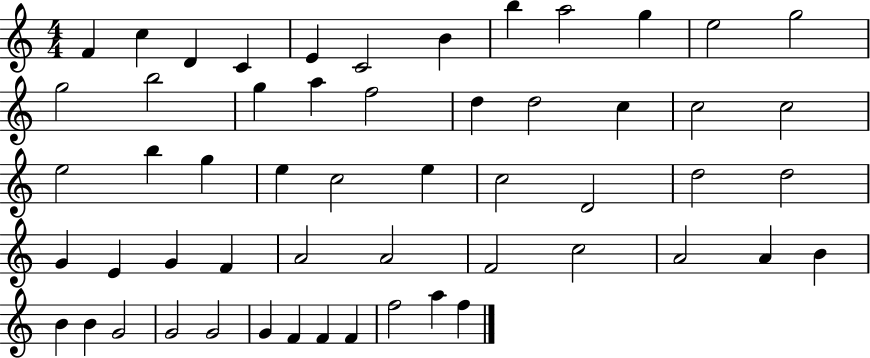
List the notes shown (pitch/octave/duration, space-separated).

F4/q C5/q D4/q C4/q E4/q C4/h B4/q B5/q A5/h G5/q E5/h G5/h G5/h B5/h G5/q A5/q F5/h D5/q D5/h C5/q C5/h C5/h E5/h B5/q G5/q E5/q C5/h E5/q C5/h D4/h D5/h D5/h G4/q E4/q G4/q F4/q A4/h A4/h F4/h C5/h A4/h A4/q B4/q B4/q B4/q G4/h G4/h G4/h G4/q F4/q F4/q F4/q F5/h A5/q F5/q